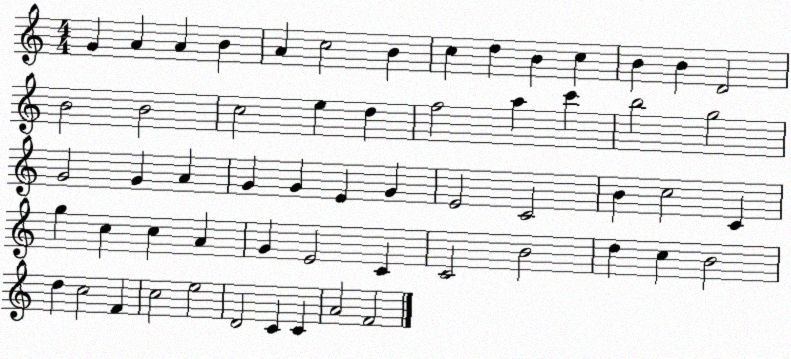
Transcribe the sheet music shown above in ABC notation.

X:1
T:
M:4/4
L:1/8
K:C
G2 A2 A2 B2 | A2 c4 B2 | c2 d2 B2 c2 | B2 B2 D4 |
B4 B4 | c4 e2 d2 | f4 a2 c'2 | b4 g4 |
G4 G2 A2 | G2 G2 E2 G2 | E4 C4 | B2 c4 C2 |
g2 c2 c2 A2 | G2 E4 C2 | C4 B4 | d2 c2 B4 |
d2 c4 F2 | c4 e4 | D4 C2 C2 | A4 F4 |]